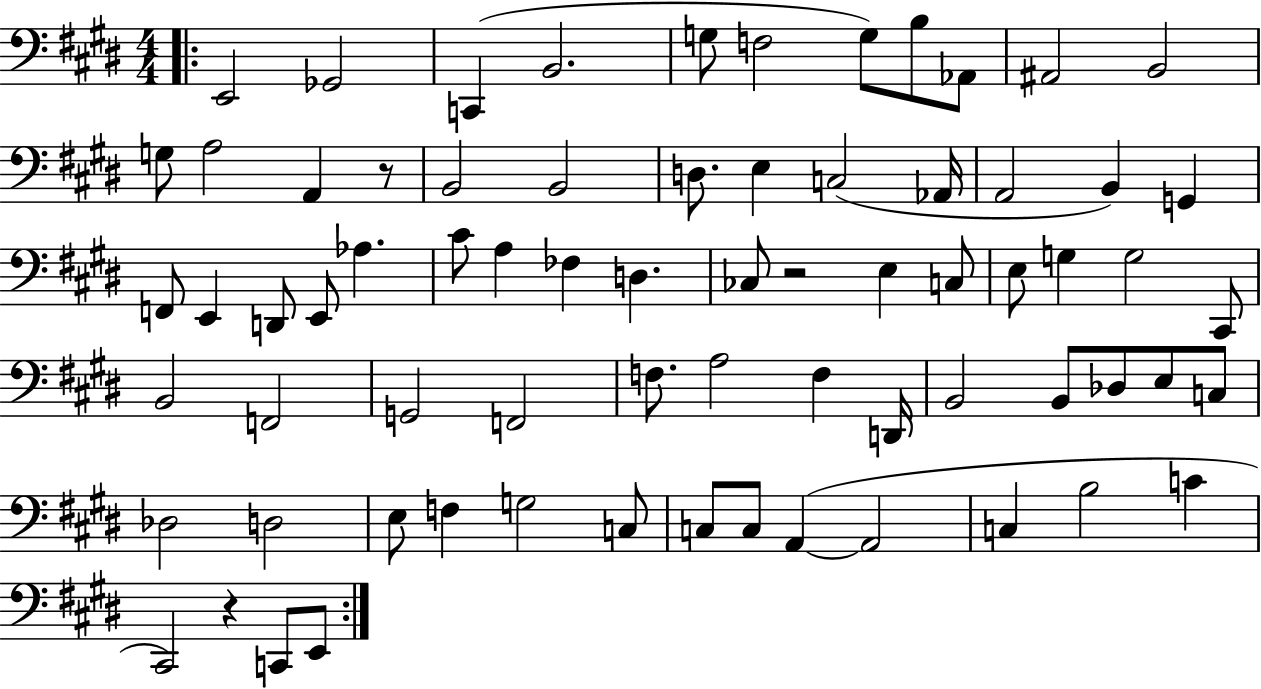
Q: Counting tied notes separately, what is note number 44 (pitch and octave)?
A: F3